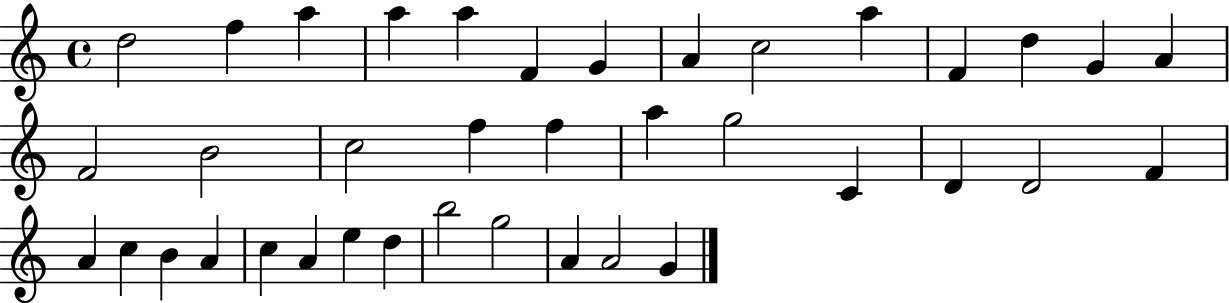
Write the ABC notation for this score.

X:1
T:
M:C
L:1/8
K:C
d4 f2 a2 | a2 a2 F2 G2 | A2 c4 a2 | F2 d2 G2 A2 |
F4 B4 | c4 f2 f2 | a2 g4 C2 | D2 D4 F2 |
A2 c2 B2 A2 | c2 A2 e2 d2 | b4 g4 | A2 A4 G2 |]